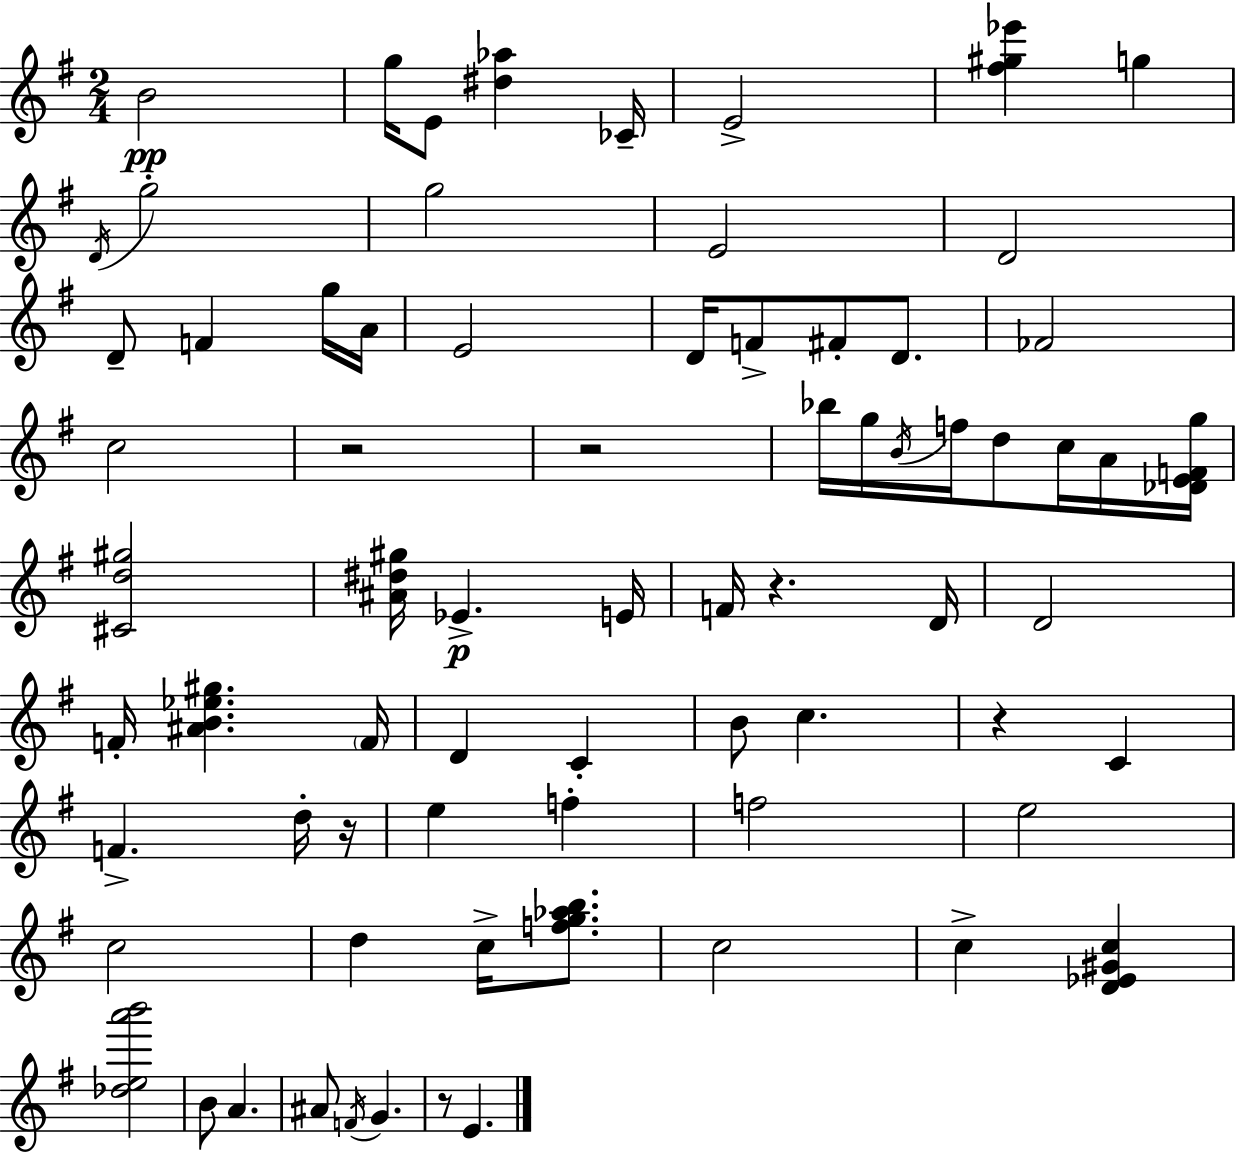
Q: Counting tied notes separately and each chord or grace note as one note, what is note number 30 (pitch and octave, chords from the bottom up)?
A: C5